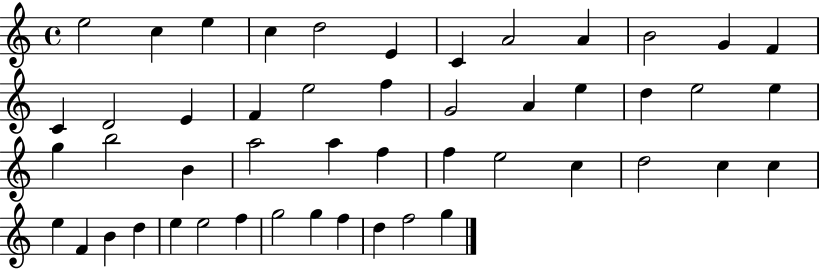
E5/h C5/q E5/q C5/q D5/h E4/q C4/q A4/h A4/q B4/h G4/q F4/q C4/q D4/h E4/q F4/q E5/h F5/q G4/h A4/q E5/q D5/q E5/h E5/q G5/q B5/h B4/q A5/h A5/q F5/q F5/q E5/h C5/q D5/h C5/q C5/q E5/q F4/q B4/q D5/q E5/q E5/h F5/q G5/h G5/q F5/q D5/q F5/h G5/q